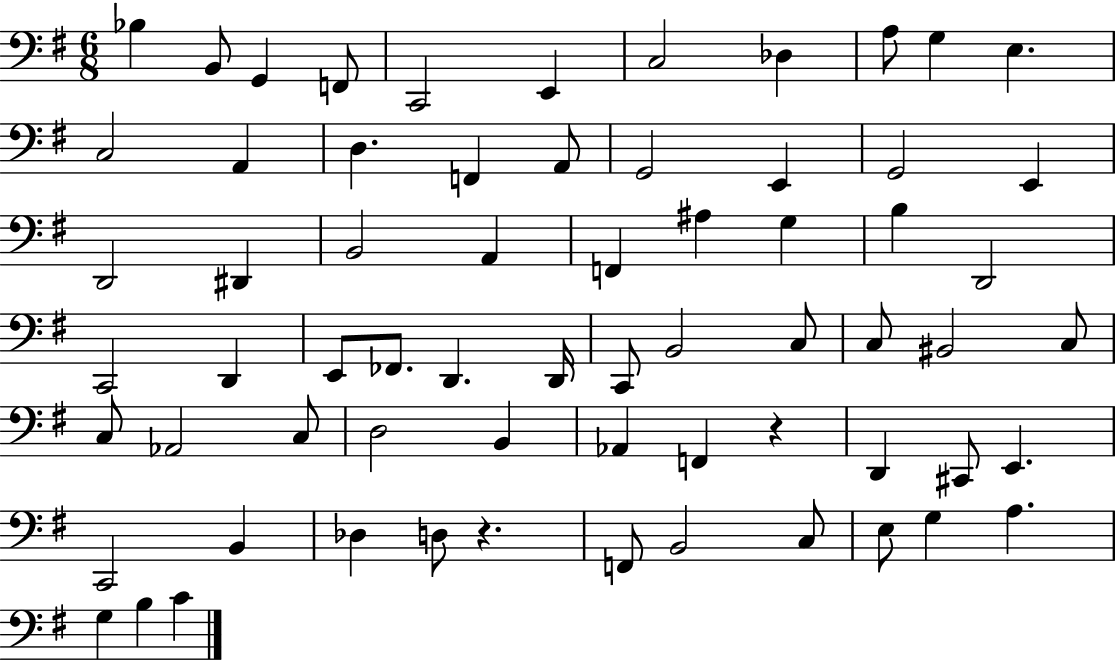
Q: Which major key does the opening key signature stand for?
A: G major